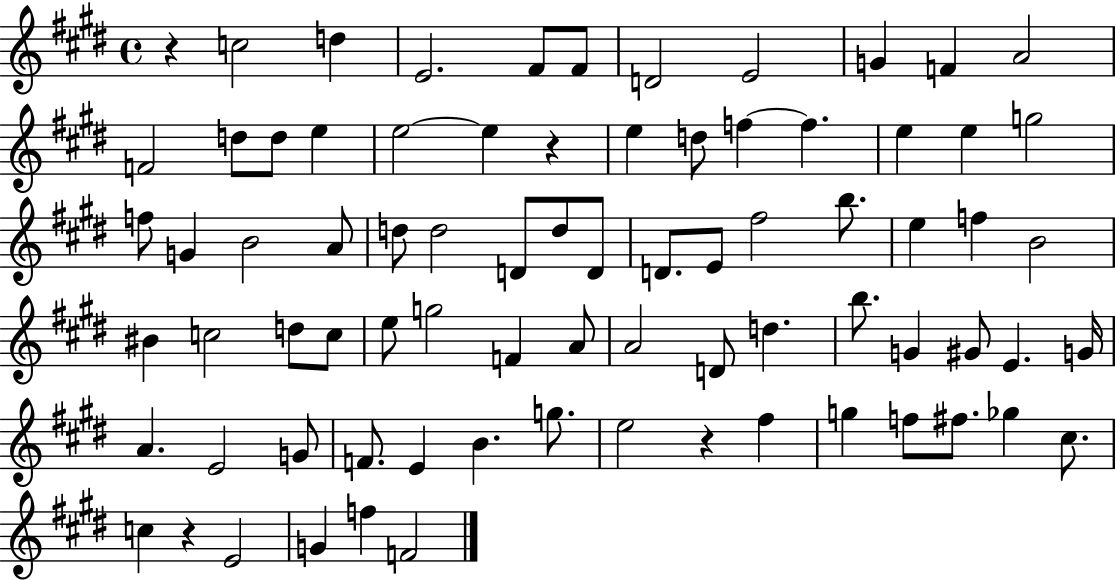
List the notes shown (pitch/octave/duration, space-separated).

R/q C5/h D5/q E4/h. F#4/e F#4/e D4/h E4/h G4/q F4/q A4/h F4/h D5/e D5/e E5/q E5/h E5/q R/q E5/q D5/e F5/q F5/q. E5/q E5/q G5/h F5/e G4/q B4/h A4/e D5/e D5/h D4/e D5/e D4/e D4/e. E4/e F#5/h B5/e. E5/q F5/q B4/h B#4/q C5/h D5/e C5/e E5/e G5/h F4/q A4/e A4/h D4/e D5/q. B5/e. G4/q G#4/e E4/q. G4/s A4/q. E4/h G4/e F4/e. E4/q B4/q. G5/e. E5/h R/q F#5/q G5/q F5/e F#5/e. Gb5/q C#5/e. C5/q R/q E4/h G4/q F5/q F4/h